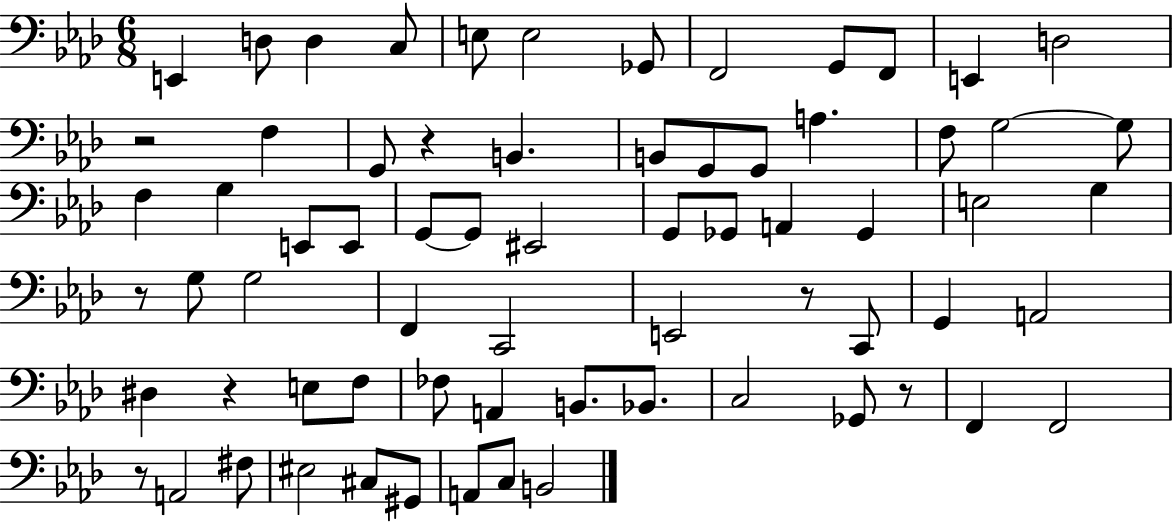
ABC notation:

X:1
T:
M:6/8
L:1/8
K:Ab clef=bass
=E,,2 =D, =D,2 C, | =E, =E,4 _G,, | F,,4 G,, F,, | =E,,2 =D,4 |
z4 F,2 | G,, z2 =B,,3 | =B,, G,, G,, =A,3 | F, G,4- G, |
F,2 G,2 =E,, =E,, | G,,- G,, ^E,,4 | G,, _G,, =A,,2 _G,,2 | =E,4 G,2 |
z G, G,4 | F,,2 C,,4 | =E,,4 z C,, | G,,2 =A,,4 |
^D,2 z2 =E, F, | _F, =A,,2 =B,,3/2 _B,,3/2 | C,4 _G,, z | F,,2 F,,4 |
z =A,,4 ^F, | ^E,4 ^C, ^G,, | =A,, C, =B,,4 |]